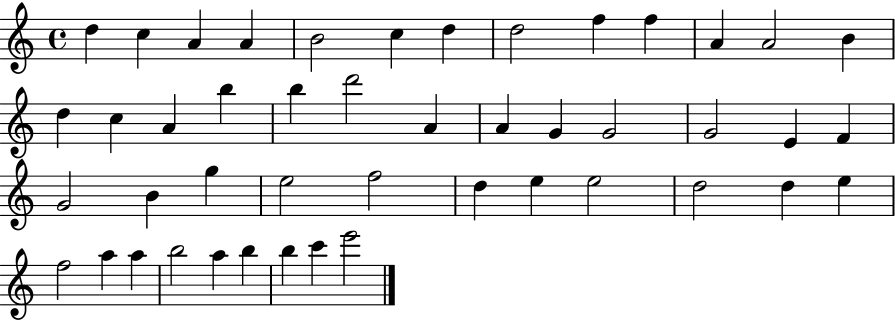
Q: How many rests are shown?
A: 0